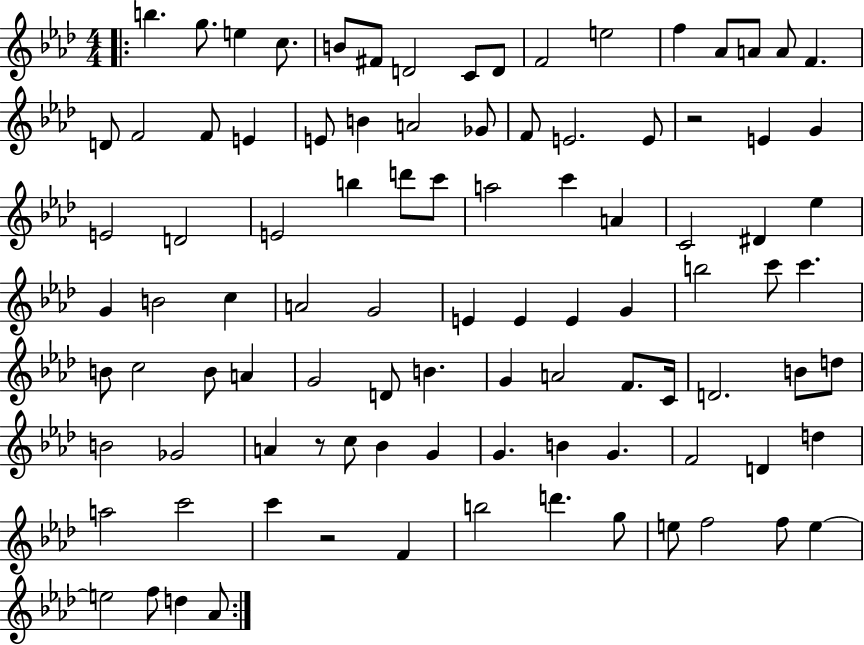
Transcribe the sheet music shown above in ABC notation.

X:1
T:
M:4/4
L:1/8
K:Ab
|: =b3 g3/2 =e2 c3/2 | =B ^F =D4 C =D | F4 =e4 | f2 A =A =A F3 |
=D F4 F =E2 | =E =B2 =A4 _G | F =E6 =E | z4 =E2 G2 |
=E4 =D4 | =E4 =b2 =d' c' | =a4 c'2 =A2 | C4 ^D2 e2 |
G2 =B4 c2 | =A4 G4 | =E2 =E2 =E2 G2 | =b4 c' c'3 |
=B c4 =B =A2 | G4 =D =B3 | G2 =A4 F3/2 C/2 | =D6 =B =d |
=B4 _G4 | =A2 z c B2 G2 | G3 =B2 G3 | F4 =D2 =d2 |
=a4 c'4 | c'2 z4 F2 | =b4 =d'3 g | =e f4 f =e2- |
=e4 f =d2 A :|